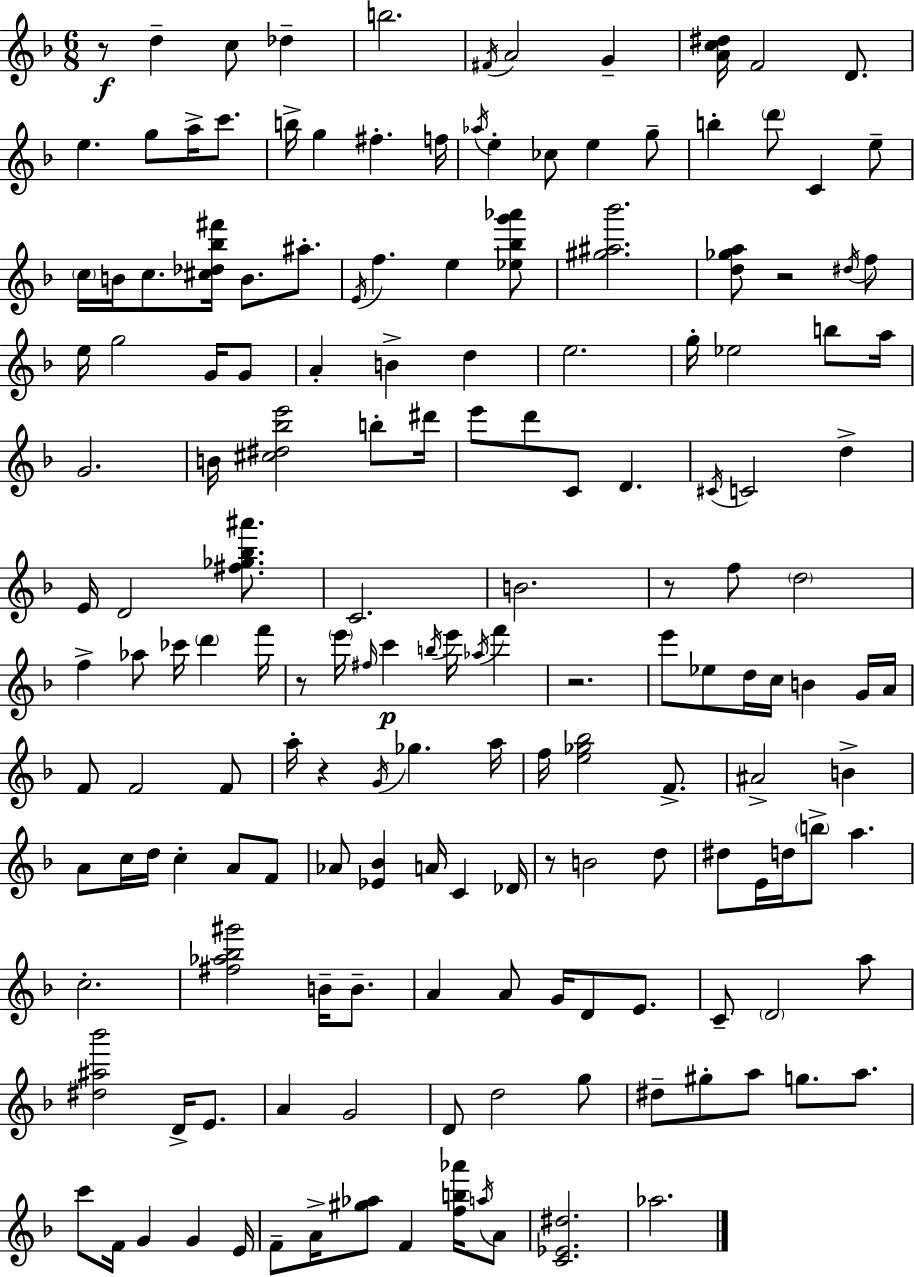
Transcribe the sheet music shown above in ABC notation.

X:1
T:
M:6/8
L:1/8
K:Dm
!f!z !tenuto!d2 c !tenuto!_d2 | =b6 | {/^F/2} A4 !tenuto!G2 | [Ac^d]/2 F4 =D3/2 |
e3 g !accent!a/2 c'3/2 | !accent!=b/2 g2 .^f3 =f/2 | {/_a/2} .e2 _c e2 !tenuto!g | .=b2 d' C2 !tenuto!e |
c/2 =B/2 c3/2 [^c_d_b^f']/2 =B3/2 .^a3/2 | {/E/2} f3 e2 [_ebg'_a'] | [^g^ab']6 | [d_ga] z4 {/^d/2} f |
e/2 g4 G/2 G | .A2 !accent!=B2 d2 | e6 | .g/2 _e4 =b a/2 |
G6 | =B/2 [^c^d_be']4 .=b ^d'/2 | e' d' C D3 | {/^C/2} =C4 !accent!d2 |
E/2 D4 [^f_gb^a']3/2 | C6 | =B6 | z f d4 |
!accent!f2 _a _c'/2 d'2 f'/2 | z e'/2 {^f/2} !p!c'2 {/=b/2} e'/2 {/_a/2} =f'2 | z6 | e' _e d/2 c/2 =B2 G/2 A/2 |
F F4 F | .a/2 z2 {/G/2} _g3 a/2 | f/2 [e_gb]4 !accent!F3/2 | !accent!^A4 !accent!=B2 |
A c/2 d/2 .c2 A F | _A [_EB]2 =A/2 C2 _D/2 | z =B4 d | ^d E/2 =d/2 !accent!=b a3 |
.c6 | [^f_ab^g']4 !tenuto!=B/2 !tenuto!=B3/2 | A2 A G/2 D E3/2 | !tenuto!C D4 a |
[^d^ab']4 !accent!=D/2 E3/2 | A2 G4 | D d4 g | !tenuto!^d .^g a =g3/2 a3/2 |
c' F/2 G2 G2 E/2 | !tenuto!F !accent!A/2 [^g_a] F2 [f=b_a']/2 {/=a/2} =A | [C_E^d]6 | _a6 |]